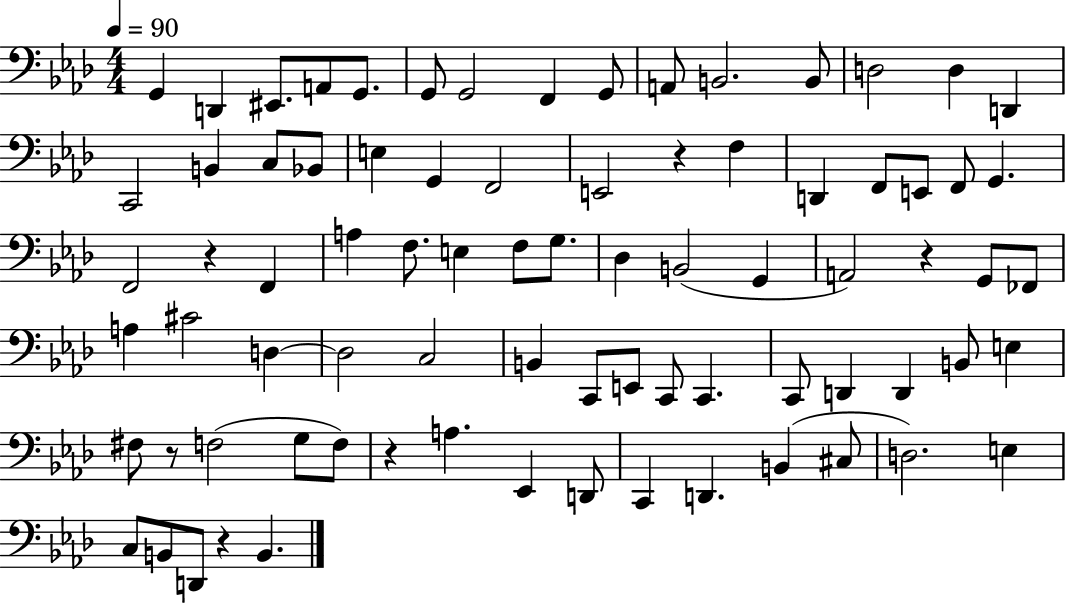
{
  \clef bass
  \numericTimeSignature
  \time 4/4
  \key aes \major
  \tempo 4 = 90
  g,4 d,4 eis,8. a,8 g,8. | g,8 g,2 f,4 g,8 | a,8 b,2. b,8 | d2 d4 d,4 | \break c,2 b,4 c8 bes,8 | e4 g,4 f,2 | e,2 r4 f4 | d,4 f,8 e,8 f,8 g,4. | \break f,2 r4 f,4 | a4 f8. e4 f8 g8. | des4 b,2( g,4 | a,2) r4 g,8 fes,8 | \break a4 cis'2 d4~ | d2 c2 | b,4 c,8 e,8 c,8 c,4. | c,8 d,4 d,4 b,8 e4 | \break fis8 r8 f2( g8 f8) | r4 a4. ees,4 d,8 | c,4 d,4. b,4( cis8 | d2.) e4 | \break c8 b,8 d,8 r4 b,4. | \bar "|."
}